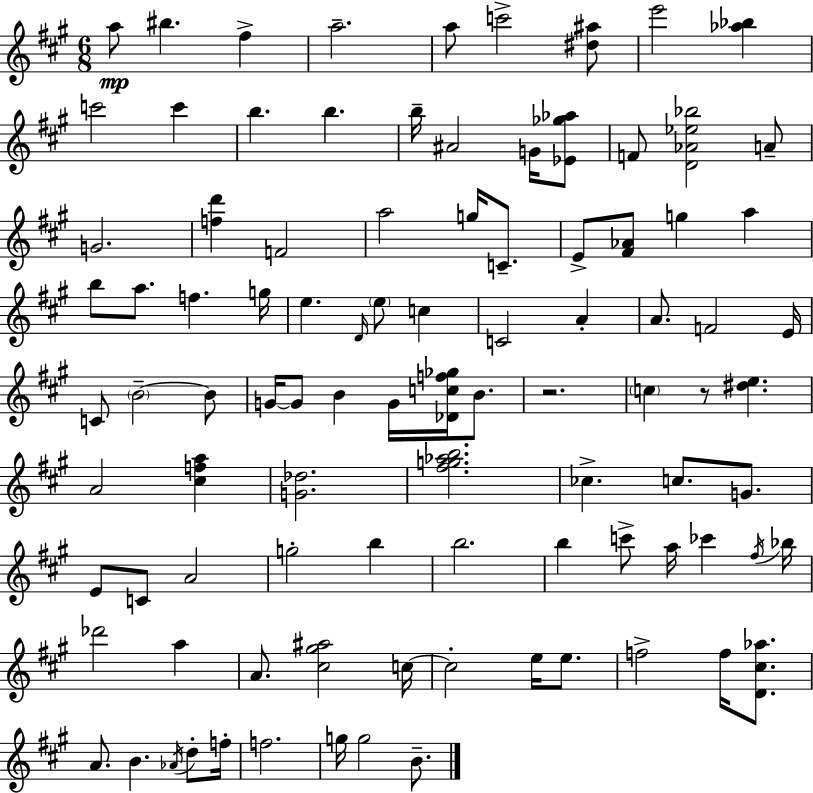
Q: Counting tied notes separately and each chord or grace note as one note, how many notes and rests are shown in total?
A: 95